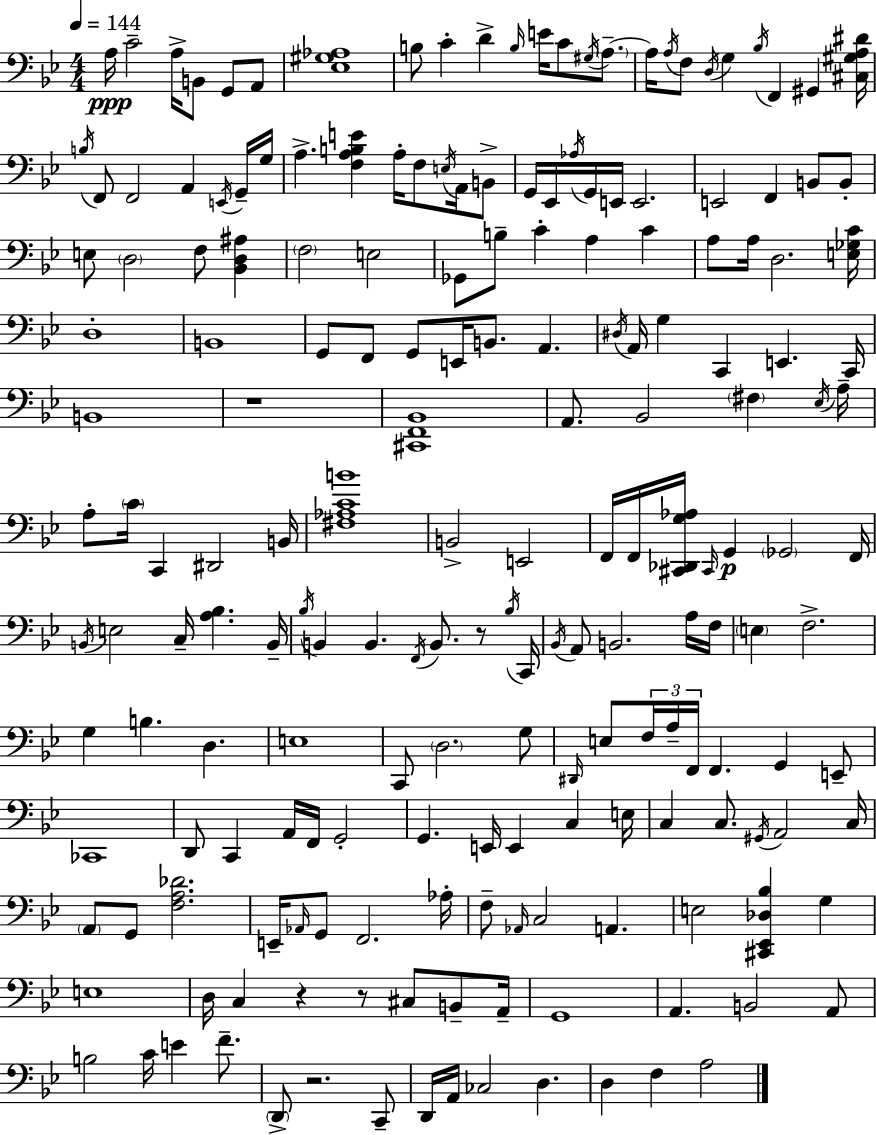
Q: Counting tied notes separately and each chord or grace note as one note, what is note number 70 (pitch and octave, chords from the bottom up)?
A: B2